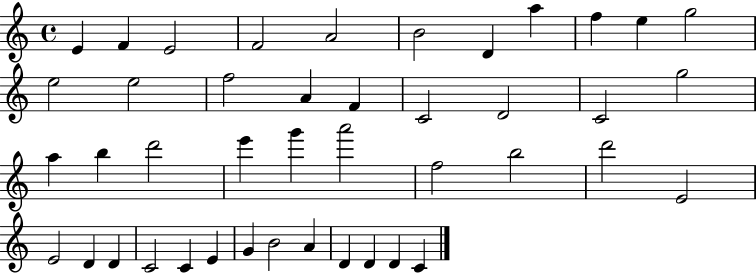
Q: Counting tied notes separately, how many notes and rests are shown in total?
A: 43